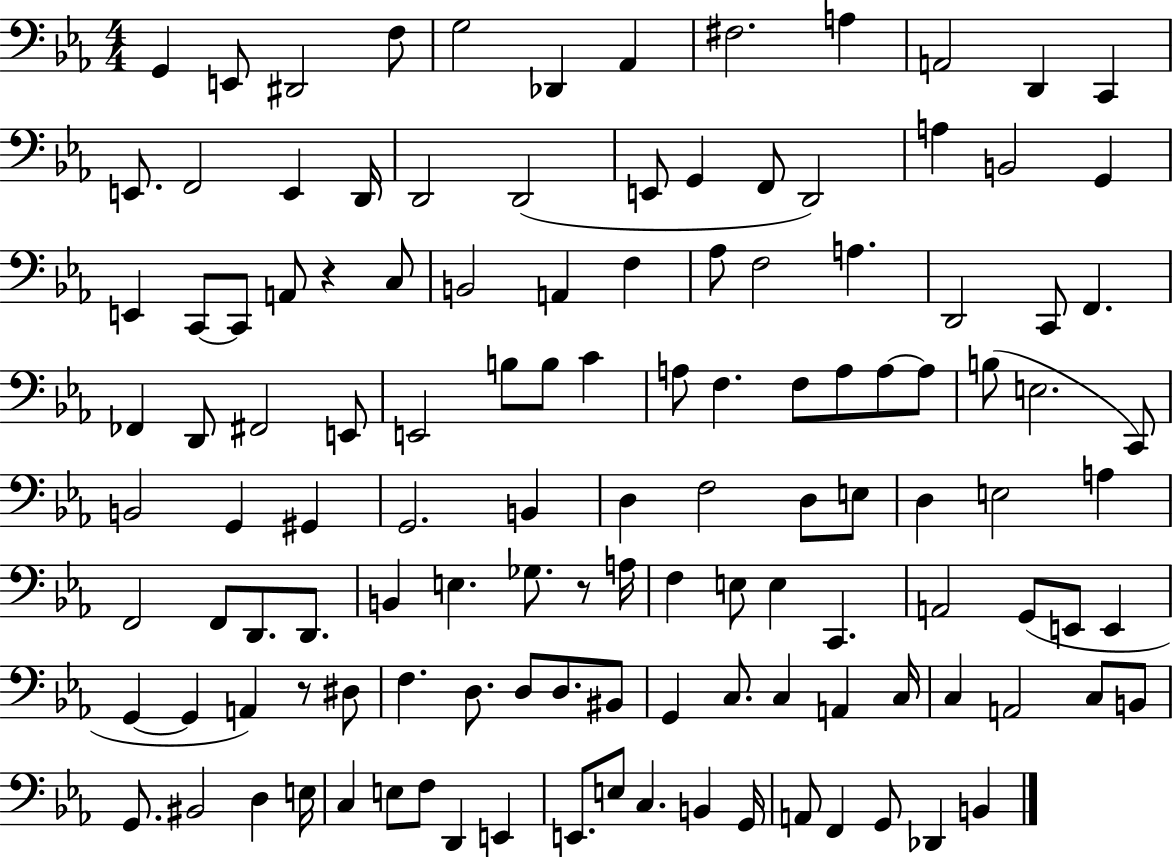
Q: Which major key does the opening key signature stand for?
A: Eb major